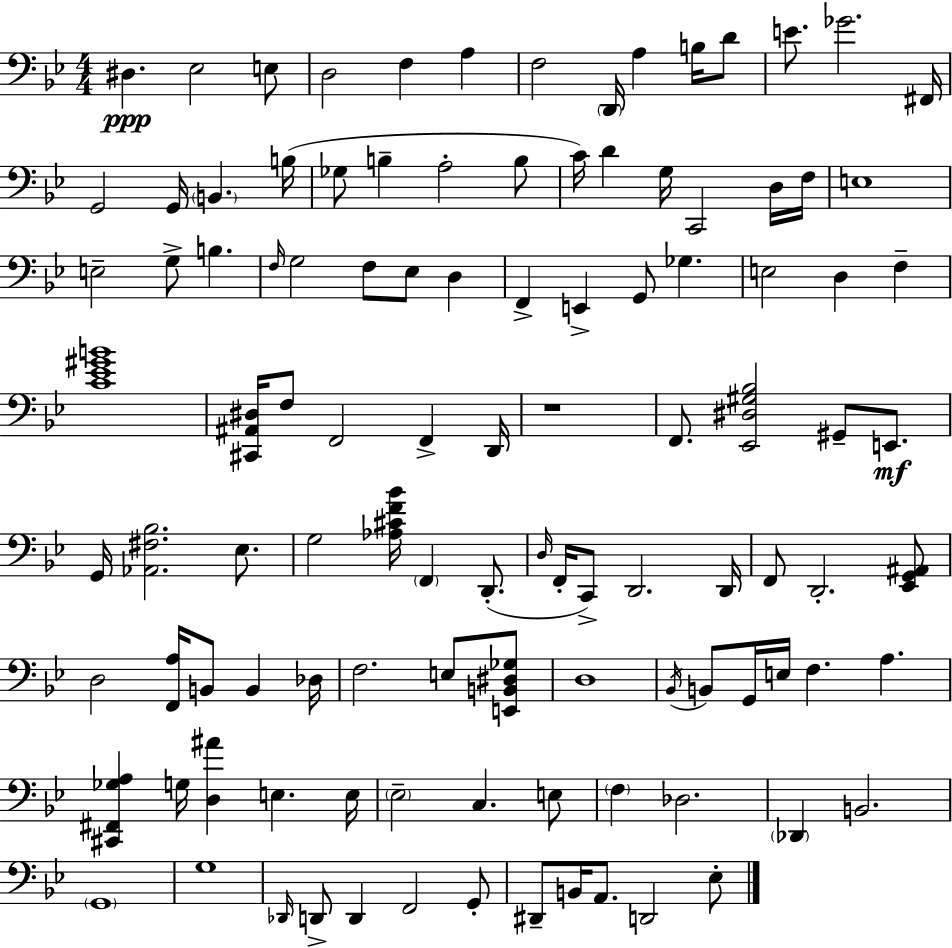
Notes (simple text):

D#3/q. Eb3/h E3/e D3/h F3/q A3/q F3/h D2/s A3/q B3/s D4/e E4/e. Gb4/h. F#2/s G2/h G2/s B2/q. B3/s Gb3/e B3/q A3/h B3/e C4/s D4/q G3/s C2/h D3/s F3/s E3/w E3/h G3/e B3/q. {F3/s} G3/h F3/e Eb3/e D3/q F2/q E2/q G2/e Gb3/q. E3/h D3/q F3/q [C4,Eb4,G#4,B4]/w [C#2,A#2,D#3]/s F3/e F2/h F2/q D2/s R/w F2/e. [Eb2,D#3,G#3,Bb3]/h G#2/e E2/e. G2/s [Ab2,F#3,Bb3]/h. Eb3/e. G3/h [Ab3,C#4,F4,Bb4]/s F2/q D2/e. {D3/s} F2/s C2/e D2/h. D2/s F2/e D2/h. [Eb2,G2,A#2]/e D3/h [F2,A3]/s B2/e B2/q Db3/s F3/h. E3/e [E2,B2,D#3,Gb3]/e D3/w {Bb2/s} B2/e G2/s E3/s F3/q. A3/q. [C#2,F#2,Gb3,A3]/q G3/s [D3,A#4]/q E3/q. E3/s Eb3/h C3/q. E3/e F3/q Db3/h. Db2/q B2/h. G2/w G3/w {Db2/s} D2/e D2/q F2/h G2/e D#2/e B2/s A2/e. D2/h Eb3/e